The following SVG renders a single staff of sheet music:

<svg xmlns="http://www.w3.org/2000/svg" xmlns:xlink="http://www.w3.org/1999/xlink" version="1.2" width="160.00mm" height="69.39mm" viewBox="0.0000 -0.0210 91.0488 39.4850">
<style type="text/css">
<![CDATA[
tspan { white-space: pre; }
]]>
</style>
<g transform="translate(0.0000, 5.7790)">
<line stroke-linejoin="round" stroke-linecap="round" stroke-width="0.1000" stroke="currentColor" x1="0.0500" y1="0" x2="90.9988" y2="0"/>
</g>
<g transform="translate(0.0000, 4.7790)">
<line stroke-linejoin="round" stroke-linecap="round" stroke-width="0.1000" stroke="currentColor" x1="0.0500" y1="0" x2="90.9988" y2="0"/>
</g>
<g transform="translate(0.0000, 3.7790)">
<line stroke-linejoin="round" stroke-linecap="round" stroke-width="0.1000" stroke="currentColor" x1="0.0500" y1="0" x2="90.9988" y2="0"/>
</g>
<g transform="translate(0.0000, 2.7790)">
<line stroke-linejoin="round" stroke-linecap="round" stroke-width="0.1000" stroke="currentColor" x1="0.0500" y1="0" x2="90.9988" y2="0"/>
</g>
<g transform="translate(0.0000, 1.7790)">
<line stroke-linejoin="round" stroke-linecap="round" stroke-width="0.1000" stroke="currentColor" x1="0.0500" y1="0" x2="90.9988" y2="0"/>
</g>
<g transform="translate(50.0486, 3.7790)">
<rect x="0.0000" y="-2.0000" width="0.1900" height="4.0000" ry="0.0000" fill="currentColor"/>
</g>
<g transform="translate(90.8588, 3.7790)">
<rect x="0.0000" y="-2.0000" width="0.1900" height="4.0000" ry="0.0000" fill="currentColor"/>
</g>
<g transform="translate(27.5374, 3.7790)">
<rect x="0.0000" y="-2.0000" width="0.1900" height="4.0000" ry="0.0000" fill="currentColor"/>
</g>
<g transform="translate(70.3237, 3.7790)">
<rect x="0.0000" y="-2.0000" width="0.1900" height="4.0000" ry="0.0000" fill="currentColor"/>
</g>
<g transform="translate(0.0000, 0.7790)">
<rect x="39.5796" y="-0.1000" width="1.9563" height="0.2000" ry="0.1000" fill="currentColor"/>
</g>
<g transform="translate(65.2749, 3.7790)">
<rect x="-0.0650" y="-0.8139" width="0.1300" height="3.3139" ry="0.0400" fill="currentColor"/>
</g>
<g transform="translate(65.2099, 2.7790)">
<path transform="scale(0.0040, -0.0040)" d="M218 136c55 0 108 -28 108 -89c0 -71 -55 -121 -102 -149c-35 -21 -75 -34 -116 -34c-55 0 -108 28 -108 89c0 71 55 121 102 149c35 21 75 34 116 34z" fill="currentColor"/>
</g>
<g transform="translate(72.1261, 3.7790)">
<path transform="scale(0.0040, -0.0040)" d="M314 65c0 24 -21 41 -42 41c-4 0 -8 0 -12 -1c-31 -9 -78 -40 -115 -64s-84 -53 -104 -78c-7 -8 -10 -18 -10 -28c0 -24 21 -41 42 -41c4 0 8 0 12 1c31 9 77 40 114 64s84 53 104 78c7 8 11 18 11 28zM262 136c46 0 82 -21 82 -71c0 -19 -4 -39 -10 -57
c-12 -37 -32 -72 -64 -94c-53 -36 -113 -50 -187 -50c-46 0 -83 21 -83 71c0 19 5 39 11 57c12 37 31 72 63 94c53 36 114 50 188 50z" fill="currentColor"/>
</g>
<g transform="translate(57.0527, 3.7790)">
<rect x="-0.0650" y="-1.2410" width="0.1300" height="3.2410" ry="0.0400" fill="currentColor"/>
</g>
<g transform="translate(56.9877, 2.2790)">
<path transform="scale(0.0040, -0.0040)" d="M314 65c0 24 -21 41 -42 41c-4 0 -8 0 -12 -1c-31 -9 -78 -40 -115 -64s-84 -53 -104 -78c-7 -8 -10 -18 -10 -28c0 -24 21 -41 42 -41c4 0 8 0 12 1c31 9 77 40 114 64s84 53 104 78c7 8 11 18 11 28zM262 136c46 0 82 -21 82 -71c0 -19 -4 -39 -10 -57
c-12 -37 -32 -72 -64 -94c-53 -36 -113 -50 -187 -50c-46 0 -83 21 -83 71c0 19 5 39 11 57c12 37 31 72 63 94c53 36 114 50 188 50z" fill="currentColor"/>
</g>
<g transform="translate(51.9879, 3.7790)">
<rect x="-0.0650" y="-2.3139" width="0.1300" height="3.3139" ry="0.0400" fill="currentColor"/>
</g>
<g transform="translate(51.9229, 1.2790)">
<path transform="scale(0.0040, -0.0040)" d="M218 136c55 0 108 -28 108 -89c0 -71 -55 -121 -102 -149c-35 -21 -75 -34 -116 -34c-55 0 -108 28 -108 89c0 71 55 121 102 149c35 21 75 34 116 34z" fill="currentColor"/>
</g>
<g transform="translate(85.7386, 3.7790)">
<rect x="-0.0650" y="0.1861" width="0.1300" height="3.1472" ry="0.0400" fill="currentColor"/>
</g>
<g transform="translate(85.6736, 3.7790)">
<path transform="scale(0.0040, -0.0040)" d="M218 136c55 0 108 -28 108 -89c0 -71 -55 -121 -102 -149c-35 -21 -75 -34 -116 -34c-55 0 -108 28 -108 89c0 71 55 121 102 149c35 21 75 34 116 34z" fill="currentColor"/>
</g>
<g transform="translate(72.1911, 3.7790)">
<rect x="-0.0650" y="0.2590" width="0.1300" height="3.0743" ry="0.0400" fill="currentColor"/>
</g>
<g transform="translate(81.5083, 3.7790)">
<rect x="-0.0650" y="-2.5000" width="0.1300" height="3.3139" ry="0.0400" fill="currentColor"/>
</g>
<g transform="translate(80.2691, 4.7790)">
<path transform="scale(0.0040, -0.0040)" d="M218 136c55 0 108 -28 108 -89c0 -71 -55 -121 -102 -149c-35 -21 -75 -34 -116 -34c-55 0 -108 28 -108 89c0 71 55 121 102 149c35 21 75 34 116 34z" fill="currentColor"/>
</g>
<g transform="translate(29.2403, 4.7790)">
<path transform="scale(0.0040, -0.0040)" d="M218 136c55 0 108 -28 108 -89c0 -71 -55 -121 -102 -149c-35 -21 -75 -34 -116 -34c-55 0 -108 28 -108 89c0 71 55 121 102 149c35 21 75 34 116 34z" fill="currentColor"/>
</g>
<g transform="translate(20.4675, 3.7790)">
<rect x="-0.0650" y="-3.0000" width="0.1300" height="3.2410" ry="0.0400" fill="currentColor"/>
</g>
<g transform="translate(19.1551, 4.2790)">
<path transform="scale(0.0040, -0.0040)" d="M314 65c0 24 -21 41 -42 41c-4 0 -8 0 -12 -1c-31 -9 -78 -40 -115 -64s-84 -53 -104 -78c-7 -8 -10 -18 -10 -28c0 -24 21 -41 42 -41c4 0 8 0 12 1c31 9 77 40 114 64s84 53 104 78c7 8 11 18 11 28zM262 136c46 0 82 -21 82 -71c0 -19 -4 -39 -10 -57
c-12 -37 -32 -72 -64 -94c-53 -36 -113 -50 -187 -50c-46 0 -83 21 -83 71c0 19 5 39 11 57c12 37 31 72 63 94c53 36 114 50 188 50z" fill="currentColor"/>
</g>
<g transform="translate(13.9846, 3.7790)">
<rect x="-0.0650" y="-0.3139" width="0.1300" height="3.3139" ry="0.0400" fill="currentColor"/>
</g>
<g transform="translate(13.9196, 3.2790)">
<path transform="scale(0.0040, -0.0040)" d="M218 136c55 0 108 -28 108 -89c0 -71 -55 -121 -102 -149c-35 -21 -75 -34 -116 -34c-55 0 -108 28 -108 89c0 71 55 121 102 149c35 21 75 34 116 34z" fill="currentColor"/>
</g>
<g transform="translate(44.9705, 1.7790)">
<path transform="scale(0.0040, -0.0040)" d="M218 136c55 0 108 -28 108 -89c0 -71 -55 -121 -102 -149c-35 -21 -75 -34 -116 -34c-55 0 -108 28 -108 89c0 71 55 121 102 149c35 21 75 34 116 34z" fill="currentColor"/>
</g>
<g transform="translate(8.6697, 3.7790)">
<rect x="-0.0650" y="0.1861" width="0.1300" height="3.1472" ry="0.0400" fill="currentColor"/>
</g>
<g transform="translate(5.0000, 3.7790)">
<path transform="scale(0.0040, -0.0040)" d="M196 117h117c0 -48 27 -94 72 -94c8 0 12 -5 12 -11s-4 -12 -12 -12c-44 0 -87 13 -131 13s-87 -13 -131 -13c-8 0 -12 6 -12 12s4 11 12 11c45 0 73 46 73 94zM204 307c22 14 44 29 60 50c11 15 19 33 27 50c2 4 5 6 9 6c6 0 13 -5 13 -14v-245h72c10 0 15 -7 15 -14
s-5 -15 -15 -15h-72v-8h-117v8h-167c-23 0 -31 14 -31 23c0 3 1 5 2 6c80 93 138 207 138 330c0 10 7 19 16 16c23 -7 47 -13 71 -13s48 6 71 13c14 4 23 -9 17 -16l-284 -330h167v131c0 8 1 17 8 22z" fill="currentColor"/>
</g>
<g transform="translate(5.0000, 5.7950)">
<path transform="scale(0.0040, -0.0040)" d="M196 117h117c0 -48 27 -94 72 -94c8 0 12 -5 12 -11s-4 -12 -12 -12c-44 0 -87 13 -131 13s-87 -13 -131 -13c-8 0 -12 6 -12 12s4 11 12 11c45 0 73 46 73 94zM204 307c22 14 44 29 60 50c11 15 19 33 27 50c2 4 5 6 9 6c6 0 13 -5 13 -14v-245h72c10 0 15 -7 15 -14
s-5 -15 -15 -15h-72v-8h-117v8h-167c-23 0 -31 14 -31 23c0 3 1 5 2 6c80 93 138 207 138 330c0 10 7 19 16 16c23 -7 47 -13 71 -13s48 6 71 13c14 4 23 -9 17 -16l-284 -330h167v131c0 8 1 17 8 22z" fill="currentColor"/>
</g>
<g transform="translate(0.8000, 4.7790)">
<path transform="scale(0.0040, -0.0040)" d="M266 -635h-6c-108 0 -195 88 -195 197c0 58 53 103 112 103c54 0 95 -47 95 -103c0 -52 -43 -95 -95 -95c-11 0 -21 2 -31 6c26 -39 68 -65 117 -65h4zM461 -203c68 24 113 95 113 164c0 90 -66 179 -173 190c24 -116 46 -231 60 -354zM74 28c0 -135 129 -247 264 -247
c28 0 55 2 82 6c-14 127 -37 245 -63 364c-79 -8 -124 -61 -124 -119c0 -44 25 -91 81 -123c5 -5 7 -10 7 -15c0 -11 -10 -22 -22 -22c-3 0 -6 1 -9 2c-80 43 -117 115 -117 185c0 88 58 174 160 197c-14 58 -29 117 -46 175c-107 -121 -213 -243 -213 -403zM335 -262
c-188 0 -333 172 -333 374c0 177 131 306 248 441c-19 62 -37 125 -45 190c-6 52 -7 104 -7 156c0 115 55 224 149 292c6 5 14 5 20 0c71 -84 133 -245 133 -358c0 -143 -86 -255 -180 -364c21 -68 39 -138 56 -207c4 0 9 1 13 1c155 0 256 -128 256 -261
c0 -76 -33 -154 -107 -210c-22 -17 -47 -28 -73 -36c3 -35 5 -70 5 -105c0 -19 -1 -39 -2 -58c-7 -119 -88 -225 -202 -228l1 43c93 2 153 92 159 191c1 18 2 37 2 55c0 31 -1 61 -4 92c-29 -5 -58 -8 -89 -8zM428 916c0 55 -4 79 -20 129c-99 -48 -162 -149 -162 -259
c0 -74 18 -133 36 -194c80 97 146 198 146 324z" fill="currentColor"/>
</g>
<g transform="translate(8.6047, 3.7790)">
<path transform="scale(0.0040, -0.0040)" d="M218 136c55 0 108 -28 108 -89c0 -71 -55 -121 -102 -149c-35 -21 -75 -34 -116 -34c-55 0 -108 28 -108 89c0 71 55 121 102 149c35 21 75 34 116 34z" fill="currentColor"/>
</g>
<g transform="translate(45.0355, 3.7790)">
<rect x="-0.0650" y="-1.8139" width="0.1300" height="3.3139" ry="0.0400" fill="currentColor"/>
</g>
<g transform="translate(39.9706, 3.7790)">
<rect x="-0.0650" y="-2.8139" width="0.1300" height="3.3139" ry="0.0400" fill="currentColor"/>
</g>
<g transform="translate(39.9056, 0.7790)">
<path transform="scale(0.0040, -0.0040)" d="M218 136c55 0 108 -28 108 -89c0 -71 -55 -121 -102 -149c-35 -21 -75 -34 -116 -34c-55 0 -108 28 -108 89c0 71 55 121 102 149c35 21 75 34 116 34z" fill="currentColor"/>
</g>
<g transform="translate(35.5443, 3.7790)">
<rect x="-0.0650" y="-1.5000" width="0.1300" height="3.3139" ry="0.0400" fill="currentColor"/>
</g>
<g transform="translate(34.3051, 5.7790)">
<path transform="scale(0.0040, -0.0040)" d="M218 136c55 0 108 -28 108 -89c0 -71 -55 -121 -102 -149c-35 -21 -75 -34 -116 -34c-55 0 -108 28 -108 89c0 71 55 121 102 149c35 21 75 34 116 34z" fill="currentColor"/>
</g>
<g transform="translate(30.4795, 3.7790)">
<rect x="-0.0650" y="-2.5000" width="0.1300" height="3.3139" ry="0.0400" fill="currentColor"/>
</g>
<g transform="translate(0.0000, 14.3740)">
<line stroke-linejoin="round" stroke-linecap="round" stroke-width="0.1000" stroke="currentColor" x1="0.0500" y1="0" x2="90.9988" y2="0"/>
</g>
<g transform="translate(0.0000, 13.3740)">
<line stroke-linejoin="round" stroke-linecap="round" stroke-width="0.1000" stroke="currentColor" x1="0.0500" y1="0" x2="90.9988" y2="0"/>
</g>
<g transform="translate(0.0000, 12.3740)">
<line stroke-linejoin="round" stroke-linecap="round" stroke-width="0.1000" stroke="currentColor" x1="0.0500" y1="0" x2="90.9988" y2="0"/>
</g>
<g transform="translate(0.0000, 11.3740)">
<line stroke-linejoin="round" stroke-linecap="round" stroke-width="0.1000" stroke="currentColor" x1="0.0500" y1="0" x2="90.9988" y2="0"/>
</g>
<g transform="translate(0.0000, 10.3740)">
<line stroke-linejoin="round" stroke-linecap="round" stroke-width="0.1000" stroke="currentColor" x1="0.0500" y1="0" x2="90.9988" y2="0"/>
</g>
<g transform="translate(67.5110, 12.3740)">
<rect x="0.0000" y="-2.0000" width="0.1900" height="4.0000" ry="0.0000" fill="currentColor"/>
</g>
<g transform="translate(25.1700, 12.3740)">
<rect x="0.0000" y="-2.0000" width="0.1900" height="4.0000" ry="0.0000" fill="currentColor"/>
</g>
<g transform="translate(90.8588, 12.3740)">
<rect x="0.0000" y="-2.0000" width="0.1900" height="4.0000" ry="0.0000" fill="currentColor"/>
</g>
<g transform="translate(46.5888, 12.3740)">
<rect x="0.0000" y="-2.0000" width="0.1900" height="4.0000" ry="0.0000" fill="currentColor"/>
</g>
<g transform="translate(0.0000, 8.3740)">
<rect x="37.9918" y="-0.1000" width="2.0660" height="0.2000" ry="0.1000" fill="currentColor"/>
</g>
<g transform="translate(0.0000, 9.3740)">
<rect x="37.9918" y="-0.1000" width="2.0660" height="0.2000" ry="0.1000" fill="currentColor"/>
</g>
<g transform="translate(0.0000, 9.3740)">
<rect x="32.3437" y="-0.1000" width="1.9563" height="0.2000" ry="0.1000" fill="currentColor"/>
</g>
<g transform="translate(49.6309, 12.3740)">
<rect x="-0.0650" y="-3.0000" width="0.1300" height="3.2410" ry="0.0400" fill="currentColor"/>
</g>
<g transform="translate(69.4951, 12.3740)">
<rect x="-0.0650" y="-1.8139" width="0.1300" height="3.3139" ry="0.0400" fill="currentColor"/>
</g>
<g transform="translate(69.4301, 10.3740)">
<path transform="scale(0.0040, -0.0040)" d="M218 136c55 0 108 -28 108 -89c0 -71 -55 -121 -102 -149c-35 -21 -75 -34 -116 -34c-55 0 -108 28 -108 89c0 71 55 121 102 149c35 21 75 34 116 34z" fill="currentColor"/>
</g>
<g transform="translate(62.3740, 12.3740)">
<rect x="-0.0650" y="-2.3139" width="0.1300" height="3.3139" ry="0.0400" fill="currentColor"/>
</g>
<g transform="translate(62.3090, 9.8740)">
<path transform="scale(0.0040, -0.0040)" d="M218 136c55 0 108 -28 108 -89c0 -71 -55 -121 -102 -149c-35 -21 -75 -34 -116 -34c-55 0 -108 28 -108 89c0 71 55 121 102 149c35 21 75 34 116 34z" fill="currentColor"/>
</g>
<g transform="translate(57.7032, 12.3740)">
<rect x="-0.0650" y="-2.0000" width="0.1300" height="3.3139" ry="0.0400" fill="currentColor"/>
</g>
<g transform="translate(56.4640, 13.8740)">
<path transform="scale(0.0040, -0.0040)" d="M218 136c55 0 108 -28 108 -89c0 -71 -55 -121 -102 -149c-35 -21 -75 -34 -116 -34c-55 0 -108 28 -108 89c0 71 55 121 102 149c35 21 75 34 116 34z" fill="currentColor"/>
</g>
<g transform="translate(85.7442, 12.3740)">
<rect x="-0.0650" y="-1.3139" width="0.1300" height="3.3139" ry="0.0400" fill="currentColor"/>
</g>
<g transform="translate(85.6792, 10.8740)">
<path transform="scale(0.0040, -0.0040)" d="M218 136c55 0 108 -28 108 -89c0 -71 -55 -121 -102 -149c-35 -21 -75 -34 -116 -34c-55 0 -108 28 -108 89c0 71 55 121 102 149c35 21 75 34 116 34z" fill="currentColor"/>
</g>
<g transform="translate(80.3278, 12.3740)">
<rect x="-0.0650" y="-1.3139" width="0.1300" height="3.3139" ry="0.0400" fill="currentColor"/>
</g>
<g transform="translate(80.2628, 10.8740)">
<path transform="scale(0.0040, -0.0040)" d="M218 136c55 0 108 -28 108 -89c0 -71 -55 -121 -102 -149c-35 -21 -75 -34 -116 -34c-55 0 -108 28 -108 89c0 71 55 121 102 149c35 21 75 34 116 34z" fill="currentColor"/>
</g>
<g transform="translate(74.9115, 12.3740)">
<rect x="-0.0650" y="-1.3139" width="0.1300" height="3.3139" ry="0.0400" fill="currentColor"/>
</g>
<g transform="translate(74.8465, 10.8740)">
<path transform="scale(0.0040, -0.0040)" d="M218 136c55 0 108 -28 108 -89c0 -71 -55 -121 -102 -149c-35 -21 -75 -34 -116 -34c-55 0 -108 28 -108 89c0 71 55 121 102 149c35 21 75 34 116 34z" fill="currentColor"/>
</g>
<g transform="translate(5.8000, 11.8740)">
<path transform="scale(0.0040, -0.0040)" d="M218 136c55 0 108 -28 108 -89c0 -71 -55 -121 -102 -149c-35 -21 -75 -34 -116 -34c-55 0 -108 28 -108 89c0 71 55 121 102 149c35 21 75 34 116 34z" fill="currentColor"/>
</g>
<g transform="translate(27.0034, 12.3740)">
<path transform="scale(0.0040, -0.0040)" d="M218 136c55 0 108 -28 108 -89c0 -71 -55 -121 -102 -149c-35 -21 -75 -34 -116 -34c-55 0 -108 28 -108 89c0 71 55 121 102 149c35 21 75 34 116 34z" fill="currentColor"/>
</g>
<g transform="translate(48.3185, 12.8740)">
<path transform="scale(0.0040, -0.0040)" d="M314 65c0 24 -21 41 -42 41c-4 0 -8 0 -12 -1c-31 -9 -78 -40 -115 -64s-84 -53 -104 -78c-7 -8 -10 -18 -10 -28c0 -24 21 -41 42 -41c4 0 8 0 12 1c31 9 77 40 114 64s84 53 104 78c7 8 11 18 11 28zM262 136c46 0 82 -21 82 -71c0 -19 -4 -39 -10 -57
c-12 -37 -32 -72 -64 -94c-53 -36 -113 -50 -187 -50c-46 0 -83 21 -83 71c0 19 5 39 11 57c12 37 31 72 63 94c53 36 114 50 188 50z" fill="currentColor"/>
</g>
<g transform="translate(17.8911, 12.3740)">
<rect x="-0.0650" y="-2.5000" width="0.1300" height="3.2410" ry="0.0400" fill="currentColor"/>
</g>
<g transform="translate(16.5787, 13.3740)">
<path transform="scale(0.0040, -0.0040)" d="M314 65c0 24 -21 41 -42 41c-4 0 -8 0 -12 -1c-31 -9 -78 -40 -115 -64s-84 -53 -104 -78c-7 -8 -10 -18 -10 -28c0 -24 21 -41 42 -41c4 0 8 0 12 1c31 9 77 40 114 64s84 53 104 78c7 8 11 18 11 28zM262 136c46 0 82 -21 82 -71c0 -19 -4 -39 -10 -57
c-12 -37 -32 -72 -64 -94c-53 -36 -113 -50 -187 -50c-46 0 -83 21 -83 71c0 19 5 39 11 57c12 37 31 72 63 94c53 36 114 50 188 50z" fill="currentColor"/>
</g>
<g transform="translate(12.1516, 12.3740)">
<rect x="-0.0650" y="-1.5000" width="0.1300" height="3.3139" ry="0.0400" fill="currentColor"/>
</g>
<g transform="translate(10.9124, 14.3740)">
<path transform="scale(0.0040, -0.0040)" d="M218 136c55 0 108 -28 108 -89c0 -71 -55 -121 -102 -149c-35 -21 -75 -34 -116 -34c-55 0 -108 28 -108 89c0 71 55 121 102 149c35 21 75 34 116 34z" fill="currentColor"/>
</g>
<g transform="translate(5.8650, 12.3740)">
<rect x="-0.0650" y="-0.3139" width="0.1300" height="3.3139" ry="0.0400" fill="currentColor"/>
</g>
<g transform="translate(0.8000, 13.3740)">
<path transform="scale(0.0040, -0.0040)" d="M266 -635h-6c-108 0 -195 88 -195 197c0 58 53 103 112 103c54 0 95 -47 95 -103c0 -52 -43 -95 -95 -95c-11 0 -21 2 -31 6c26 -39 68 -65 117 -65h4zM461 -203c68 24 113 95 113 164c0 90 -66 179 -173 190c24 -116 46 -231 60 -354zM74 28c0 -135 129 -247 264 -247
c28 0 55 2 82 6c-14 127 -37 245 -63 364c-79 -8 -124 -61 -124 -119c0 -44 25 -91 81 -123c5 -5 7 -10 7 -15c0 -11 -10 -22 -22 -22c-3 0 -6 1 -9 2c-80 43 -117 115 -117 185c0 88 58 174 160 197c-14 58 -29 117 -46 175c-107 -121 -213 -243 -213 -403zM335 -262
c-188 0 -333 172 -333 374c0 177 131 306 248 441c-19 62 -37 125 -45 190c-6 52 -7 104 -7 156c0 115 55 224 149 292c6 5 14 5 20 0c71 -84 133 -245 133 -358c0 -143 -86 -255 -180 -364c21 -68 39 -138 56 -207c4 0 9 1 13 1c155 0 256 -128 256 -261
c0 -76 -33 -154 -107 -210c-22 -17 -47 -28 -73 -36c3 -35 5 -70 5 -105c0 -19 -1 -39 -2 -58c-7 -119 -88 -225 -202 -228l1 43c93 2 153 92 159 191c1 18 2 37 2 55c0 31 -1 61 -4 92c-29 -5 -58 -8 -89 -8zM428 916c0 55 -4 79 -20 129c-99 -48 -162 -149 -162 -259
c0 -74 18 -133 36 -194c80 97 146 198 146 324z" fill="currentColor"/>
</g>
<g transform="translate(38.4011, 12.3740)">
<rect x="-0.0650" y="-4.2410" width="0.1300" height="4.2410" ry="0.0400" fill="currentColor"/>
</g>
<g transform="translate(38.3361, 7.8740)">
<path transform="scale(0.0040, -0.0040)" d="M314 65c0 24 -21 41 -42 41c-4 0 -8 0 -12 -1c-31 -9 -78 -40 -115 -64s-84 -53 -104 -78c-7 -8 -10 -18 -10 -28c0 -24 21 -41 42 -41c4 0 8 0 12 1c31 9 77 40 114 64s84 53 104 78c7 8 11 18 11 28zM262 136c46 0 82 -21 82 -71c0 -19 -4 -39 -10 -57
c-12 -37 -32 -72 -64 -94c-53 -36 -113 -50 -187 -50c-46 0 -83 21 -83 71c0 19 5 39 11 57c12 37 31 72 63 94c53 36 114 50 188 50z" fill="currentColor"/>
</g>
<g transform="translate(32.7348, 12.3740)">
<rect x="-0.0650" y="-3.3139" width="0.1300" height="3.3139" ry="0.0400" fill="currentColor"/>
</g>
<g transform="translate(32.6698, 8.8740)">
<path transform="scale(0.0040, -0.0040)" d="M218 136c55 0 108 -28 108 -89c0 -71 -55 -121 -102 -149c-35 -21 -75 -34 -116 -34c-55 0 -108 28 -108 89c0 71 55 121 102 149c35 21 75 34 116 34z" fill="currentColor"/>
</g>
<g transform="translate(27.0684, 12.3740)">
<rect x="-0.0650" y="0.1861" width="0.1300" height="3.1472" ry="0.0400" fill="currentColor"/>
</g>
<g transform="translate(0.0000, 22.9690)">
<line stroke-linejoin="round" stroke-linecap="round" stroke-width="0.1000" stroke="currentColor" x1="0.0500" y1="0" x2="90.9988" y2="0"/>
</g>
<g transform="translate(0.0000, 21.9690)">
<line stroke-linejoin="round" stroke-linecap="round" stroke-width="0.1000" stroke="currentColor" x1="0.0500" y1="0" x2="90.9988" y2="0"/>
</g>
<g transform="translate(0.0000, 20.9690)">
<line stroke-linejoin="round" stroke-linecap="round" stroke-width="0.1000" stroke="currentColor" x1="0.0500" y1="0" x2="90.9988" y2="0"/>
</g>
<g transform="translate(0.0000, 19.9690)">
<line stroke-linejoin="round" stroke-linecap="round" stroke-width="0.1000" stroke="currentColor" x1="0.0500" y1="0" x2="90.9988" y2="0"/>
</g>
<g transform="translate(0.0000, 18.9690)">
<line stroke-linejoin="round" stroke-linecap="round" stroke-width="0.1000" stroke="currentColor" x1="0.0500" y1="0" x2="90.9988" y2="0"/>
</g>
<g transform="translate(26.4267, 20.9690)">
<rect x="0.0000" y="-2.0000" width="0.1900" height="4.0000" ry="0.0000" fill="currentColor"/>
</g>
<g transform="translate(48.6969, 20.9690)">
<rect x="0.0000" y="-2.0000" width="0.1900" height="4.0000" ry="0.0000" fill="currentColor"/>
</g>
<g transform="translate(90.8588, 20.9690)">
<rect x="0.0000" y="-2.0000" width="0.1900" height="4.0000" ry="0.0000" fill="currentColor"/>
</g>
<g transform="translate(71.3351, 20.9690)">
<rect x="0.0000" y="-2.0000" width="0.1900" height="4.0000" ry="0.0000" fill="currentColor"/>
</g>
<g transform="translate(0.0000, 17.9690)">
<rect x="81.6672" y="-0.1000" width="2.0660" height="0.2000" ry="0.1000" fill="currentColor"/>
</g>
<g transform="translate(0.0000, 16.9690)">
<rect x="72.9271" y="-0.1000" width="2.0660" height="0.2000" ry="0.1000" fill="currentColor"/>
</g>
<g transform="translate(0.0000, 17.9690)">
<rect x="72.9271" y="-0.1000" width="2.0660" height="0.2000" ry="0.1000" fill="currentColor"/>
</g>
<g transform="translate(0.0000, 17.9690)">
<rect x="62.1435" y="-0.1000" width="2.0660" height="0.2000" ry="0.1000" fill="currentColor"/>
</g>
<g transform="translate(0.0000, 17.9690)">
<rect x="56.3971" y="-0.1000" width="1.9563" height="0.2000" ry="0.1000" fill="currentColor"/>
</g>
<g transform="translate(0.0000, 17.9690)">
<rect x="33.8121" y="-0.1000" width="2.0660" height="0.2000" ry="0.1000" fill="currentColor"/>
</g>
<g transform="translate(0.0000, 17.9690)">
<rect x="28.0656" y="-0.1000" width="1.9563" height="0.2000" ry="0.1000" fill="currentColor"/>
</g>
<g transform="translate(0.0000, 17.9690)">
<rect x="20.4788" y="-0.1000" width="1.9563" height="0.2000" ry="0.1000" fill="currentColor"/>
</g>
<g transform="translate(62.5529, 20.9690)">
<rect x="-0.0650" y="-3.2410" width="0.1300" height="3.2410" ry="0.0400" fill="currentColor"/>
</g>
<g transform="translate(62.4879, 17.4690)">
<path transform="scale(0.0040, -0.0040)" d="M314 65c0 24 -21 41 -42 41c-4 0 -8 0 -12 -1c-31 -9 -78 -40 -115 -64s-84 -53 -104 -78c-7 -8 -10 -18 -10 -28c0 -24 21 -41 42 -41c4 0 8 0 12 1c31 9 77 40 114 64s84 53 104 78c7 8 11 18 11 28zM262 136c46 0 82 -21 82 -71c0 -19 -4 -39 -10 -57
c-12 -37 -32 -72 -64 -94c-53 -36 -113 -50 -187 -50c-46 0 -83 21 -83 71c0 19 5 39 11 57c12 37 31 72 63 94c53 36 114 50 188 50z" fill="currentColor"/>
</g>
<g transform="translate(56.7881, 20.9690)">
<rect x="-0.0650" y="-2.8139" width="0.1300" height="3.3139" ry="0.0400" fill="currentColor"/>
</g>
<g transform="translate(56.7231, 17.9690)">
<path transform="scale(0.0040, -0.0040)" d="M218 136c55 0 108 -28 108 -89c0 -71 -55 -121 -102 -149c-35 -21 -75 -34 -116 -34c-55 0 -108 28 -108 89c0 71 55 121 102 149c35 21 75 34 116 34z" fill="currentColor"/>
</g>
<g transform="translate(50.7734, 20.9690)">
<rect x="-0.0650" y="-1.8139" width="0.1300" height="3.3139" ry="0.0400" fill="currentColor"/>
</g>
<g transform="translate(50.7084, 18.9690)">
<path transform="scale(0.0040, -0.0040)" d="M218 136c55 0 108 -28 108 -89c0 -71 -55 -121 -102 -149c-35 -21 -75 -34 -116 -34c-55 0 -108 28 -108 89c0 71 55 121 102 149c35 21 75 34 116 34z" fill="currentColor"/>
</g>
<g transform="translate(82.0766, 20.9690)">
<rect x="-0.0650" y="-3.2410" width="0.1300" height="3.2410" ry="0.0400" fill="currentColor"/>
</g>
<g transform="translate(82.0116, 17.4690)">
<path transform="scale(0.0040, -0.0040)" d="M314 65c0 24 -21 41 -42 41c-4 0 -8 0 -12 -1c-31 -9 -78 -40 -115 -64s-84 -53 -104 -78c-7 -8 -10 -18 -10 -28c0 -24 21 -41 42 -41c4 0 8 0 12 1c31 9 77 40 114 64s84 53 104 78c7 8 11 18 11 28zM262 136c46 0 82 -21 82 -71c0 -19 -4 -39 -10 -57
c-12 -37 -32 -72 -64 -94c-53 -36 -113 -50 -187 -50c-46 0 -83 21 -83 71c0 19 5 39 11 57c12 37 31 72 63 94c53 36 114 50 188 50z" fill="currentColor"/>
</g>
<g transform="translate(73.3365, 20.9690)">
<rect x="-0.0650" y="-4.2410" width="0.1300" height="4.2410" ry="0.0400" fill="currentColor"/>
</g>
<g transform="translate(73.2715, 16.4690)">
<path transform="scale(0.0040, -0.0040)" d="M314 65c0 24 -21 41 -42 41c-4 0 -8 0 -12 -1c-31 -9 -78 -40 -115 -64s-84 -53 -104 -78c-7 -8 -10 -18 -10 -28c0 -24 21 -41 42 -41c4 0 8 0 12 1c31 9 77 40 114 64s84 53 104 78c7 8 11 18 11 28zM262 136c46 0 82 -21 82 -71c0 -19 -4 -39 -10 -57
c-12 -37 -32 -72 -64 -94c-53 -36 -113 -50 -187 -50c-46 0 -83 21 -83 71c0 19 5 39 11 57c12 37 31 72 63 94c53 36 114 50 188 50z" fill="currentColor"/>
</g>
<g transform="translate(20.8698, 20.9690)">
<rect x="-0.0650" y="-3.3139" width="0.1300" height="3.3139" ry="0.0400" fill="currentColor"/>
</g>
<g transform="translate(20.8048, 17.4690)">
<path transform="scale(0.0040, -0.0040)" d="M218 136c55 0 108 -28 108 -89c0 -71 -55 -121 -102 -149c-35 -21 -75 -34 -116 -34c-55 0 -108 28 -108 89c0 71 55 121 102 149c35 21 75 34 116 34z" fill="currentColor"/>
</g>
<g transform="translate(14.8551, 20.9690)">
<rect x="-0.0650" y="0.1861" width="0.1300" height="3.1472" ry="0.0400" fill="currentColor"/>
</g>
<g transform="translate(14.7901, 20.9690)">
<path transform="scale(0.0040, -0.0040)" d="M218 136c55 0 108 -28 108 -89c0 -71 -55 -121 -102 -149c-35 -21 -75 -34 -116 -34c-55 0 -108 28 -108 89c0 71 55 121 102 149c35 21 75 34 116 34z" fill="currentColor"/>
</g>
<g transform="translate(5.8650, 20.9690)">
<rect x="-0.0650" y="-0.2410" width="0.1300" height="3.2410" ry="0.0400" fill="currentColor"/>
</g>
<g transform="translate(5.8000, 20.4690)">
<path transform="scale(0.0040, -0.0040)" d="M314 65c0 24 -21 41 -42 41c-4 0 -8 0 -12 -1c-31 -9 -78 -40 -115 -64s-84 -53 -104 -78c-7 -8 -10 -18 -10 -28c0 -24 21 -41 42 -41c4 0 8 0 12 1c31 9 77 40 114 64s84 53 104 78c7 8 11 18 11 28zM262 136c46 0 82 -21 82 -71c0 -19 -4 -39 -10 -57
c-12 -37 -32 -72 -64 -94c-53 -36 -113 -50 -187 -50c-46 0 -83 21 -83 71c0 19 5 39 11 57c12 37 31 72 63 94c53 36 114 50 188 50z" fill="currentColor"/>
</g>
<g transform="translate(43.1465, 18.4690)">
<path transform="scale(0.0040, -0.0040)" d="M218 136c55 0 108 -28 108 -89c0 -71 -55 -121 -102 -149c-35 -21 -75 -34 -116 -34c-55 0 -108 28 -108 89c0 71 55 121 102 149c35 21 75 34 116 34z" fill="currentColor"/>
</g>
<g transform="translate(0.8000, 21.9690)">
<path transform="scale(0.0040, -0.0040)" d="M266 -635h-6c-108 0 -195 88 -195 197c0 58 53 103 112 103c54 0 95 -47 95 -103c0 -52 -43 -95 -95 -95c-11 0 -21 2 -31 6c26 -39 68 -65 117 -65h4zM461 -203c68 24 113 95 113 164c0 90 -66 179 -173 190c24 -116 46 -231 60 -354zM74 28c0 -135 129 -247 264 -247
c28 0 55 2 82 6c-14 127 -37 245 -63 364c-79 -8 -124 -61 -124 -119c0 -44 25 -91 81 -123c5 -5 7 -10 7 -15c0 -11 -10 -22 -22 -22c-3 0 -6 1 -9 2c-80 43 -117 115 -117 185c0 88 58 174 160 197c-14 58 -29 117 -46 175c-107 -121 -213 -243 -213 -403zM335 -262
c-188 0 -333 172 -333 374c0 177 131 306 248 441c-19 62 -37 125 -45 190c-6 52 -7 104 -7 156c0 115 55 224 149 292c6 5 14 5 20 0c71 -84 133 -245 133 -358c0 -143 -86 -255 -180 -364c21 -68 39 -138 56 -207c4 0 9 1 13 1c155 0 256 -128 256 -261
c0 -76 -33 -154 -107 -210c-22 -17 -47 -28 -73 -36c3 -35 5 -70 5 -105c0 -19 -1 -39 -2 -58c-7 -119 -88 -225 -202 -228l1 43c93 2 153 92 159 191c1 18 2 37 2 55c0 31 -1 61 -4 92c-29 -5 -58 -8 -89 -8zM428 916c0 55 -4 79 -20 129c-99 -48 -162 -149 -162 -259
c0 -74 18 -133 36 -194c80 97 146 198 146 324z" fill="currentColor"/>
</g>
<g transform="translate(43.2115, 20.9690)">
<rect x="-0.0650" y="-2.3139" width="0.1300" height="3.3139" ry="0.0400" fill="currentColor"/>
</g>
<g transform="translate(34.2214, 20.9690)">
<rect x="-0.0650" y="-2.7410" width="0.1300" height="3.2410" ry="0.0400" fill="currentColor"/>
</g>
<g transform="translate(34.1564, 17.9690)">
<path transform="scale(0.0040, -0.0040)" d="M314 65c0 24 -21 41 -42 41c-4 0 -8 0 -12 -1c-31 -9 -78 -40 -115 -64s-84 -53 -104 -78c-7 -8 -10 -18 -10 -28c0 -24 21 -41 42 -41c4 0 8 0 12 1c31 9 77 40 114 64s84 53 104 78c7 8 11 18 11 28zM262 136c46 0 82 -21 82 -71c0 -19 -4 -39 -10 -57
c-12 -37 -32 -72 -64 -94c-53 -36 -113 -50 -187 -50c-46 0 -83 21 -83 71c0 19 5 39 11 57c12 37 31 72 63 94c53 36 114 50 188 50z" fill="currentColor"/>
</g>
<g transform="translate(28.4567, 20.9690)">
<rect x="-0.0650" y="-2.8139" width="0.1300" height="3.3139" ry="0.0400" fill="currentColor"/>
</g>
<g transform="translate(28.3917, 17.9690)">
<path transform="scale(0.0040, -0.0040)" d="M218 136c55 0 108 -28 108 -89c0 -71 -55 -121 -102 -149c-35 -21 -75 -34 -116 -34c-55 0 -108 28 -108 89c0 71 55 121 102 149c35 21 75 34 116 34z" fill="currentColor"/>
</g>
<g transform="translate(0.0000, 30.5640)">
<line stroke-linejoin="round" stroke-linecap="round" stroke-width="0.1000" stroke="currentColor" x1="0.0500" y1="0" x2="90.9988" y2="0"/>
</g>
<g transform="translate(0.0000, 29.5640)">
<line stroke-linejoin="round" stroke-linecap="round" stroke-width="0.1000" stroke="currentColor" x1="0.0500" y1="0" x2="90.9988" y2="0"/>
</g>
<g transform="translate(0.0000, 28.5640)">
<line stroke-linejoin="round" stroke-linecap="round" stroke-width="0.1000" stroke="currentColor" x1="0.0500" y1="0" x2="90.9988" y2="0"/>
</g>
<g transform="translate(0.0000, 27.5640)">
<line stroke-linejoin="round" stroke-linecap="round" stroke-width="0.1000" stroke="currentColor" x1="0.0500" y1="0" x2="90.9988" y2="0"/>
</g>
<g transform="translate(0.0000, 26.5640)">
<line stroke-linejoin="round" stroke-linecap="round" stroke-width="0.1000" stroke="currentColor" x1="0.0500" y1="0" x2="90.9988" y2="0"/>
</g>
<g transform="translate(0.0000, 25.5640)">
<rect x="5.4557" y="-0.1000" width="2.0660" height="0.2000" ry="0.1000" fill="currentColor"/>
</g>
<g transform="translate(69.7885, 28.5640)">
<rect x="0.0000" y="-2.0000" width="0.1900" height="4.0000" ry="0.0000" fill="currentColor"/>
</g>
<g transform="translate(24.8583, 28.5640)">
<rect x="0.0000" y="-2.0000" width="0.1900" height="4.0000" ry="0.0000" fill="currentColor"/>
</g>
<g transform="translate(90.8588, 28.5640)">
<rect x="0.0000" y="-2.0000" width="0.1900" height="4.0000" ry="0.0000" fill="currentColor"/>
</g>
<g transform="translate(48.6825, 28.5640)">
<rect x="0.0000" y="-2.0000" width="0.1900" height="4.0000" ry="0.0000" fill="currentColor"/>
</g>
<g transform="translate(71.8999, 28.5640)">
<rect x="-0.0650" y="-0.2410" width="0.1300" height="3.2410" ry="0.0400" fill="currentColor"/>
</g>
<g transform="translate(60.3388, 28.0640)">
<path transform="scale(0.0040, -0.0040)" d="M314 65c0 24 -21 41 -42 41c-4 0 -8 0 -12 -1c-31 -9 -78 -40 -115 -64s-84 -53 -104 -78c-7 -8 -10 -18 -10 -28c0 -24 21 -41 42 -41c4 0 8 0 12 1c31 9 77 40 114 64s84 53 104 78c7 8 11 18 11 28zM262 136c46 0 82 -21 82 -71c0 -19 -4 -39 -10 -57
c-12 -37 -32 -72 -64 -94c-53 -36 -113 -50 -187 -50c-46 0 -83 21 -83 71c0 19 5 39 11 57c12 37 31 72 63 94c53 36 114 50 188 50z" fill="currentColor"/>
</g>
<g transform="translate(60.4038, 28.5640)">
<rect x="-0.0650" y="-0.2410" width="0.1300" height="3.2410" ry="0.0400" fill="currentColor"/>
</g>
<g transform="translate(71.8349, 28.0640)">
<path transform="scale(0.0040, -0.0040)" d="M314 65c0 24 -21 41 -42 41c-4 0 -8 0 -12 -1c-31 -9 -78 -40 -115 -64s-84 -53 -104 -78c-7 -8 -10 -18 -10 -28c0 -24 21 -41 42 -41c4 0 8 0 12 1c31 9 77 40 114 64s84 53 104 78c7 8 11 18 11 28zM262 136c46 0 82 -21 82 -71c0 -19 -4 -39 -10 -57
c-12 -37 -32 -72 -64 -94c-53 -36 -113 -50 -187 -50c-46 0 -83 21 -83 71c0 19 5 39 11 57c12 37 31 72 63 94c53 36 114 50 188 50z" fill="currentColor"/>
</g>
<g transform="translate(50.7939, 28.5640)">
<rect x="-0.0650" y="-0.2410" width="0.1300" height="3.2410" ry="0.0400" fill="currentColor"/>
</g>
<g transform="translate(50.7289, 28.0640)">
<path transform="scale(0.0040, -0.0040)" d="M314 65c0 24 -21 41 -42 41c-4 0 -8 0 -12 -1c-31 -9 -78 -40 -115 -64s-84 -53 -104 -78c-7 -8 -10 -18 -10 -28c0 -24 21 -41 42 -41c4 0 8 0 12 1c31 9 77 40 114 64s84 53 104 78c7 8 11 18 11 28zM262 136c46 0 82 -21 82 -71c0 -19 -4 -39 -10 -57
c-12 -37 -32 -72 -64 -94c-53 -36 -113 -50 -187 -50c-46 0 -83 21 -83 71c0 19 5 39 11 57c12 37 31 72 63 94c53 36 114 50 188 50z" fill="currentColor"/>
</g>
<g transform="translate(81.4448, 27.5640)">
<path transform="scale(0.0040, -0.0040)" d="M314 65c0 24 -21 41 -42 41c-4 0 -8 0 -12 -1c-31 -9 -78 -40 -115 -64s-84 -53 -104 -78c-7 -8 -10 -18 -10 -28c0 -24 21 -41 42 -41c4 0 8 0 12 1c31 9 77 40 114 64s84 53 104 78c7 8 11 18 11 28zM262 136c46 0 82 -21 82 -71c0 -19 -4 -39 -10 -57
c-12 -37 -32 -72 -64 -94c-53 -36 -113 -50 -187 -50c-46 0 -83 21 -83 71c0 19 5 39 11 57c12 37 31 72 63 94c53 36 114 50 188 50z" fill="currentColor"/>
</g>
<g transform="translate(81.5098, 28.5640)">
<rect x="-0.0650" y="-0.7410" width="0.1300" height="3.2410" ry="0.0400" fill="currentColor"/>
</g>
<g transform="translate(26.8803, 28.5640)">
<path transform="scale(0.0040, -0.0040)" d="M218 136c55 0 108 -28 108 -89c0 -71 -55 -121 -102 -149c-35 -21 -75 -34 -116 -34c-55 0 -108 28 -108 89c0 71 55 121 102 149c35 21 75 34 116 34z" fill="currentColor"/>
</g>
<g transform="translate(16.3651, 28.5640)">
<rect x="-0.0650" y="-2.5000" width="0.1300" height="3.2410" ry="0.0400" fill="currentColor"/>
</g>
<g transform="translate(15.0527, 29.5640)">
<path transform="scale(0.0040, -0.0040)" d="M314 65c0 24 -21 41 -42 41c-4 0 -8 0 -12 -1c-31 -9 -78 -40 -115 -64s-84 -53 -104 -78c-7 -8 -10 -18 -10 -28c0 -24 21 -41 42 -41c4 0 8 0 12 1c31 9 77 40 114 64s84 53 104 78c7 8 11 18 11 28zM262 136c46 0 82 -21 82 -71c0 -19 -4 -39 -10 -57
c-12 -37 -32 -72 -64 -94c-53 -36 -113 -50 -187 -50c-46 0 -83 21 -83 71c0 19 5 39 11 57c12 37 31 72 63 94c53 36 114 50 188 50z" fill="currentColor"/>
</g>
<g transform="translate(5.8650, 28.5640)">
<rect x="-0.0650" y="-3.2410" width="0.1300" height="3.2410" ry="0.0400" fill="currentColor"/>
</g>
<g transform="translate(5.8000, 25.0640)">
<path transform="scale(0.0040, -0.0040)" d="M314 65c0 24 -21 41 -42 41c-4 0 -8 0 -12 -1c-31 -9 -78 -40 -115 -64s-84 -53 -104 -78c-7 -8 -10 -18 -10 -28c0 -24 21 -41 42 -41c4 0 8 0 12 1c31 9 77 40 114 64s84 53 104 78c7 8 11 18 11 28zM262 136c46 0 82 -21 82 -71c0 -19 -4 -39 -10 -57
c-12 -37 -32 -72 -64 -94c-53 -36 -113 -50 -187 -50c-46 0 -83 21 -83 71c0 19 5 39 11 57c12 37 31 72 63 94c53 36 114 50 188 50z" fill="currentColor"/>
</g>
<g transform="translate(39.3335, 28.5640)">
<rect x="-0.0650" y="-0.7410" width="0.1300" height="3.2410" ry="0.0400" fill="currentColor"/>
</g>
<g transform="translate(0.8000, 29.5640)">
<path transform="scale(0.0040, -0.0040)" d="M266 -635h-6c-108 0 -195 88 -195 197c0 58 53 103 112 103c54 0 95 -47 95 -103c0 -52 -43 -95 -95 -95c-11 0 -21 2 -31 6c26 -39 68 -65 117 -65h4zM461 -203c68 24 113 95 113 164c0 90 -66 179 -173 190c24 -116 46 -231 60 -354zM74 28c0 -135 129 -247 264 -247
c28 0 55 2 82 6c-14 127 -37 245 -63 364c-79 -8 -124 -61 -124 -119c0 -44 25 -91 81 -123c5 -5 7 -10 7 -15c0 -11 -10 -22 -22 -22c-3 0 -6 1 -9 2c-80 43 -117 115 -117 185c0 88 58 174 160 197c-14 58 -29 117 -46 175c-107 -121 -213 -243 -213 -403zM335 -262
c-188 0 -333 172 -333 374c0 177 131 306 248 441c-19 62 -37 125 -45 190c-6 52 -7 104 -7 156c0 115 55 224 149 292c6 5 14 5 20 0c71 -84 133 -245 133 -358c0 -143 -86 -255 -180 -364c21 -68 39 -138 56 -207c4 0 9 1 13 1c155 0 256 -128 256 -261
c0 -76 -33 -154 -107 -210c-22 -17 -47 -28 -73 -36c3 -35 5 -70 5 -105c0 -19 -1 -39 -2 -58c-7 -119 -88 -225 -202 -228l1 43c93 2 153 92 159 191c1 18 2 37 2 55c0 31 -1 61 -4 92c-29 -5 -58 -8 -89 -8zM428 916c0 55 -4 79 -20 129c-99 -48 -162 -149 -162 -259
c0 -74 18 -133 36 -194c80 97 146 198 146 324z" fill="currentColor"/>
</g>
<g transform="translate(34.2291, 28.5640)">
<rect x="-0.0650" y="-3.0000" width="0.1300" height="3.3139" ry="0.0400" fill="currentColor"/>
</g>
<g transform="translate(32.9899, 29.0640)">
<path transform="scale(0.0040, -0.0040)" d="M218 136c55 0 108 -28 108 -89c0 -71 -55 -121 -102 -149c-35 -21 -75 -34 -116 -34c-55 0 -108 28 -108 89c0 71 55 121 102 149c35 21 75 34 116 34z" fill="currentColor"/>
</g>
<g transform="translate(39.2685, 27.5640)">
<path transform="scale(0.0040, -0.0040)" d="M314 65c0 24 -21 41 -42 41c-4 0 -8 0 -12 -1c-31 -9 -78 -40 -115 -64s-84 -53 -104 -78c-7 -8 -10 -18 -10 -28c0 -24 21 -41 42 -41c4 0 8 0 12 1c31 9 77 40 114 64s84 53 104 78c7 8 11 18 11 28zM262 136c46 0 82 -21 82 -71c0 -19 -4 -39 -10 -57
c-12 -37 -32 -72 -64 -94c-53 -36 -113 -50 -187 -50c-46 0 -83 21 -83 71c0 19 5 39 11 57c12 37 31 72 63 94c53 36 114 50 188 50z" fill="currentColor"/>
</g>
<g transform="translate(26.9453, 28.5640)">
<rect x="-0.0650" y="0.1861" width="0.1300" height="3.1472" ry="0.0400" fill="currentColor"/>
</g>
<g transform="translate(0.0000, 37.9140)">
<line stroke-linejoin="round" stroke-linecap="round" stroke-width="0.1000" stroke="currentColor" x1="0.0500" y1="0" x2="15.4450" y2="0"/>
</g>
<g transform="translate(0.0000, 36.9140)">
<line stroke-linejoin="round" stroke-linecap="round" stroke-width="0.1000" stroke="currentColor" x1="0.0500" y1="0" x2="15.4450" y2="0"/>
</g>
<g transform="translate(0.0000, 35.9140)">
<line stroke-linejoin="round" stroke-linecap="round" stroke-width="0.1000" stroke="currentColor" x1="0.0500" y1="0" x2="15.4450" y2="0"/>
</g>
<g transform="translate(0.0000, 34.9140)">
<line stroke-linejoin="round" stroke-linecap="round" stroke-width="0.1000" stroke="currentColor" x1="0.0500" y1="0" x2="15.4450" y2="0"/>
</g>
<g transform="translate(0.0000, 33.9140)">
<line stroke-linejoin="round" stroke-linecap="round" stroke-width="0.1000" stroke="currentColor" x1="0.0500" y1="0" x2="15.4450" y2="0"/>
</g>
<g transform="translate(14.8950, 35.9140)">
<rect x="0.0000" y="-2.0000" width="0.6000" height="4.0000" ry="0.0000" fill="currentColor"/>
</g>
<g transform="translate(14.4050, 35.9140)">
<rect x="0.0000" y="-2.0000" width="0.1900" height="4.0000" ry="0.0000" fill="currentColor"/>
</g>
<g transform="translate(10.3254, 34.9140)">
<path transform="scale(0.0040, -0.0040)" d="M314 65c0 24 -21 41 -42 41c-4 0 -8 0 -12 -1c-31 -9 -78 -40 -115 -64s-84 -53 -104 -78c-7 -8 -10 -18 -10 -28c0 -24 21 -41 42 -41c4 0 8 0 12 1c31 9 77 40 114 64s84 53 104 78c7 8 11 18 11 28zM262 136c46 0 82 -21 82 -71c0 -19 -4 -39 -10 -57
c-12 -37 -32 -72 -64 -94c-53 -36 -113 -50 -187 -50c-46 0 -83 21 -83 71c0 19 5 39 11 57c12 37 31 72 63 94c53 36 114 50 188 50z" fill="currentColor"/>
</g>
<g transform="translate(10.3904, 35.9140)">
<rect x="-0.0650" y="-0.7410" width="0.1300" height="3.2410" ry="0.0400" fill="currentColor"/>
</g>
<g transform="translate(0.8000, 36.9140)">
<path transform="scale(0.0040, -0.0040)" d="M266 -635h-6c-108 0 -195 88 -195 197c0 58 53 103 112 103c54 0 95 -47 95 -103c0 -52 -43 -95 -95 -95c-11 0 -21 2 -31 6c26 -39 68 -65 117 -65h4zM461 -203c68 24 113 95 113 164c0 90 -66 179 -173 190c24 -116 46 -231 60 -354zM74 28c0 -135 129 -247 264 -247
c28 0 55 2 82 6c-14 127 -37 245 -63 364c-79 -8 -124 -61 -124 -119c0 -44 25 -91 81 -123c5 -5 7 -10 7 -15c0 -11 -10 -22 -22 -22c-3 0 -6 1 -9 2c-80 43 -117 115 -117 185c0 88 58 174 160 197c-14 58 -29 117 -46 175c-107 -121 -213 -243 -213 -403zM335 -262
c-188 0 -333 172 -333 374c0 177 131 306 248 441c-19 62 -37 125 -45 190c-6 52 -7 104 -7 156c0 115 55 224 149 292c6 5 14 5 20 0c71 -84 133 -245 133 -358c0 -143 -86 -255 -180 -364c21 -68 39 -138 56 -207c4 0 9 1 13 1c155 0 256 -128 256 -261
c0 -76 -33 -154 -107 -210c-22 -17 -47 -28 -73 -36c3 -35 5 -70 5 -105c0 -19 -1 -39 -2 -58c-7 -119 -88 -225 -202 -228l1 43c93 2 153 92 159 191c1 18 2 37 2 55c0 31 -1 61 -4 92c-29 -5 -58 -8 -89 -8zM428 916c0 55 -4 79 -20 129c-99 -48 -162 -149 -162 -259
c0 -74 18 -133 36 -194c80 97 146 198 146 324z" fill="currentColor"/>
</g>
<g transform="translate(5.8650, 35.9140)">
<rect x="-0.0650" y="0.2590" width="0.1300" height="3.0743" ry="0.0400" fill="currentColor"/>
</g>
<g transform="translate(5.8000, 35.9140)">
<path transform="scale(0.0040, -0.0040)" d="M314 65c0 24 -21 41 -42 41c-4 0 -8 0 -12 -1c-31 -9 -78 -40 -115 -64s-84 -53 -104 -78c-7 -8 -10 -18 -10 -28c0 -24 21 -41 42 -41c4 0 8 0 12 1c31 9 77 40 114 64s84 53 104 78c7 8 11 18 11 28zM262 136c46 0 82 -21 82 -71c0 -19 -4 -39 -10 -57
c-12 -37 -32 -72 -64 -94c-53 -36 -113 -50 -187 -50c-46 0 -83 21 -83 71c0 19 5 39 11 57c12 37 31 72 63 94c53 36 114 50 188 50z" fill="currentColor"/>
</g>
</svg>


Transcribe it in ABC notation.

X:1
T:
M:4/4
L:1/8
K:C
B2 c2 A4 | G2 E2 a2 f2 | g2 e4 d2 | B4 G2 B2 |
c2 E2 G4 | B2 b2 d'4 | A4 F2 g2 | f2 e2 e2 e2 |
c4 B2 b2 | a2 a4 g2 | f2 a2 b4 | d'4 b4 |
b4 G4 | B2 A2 d4 | c4 c4 | c4 d4 |
B4 d4 |]